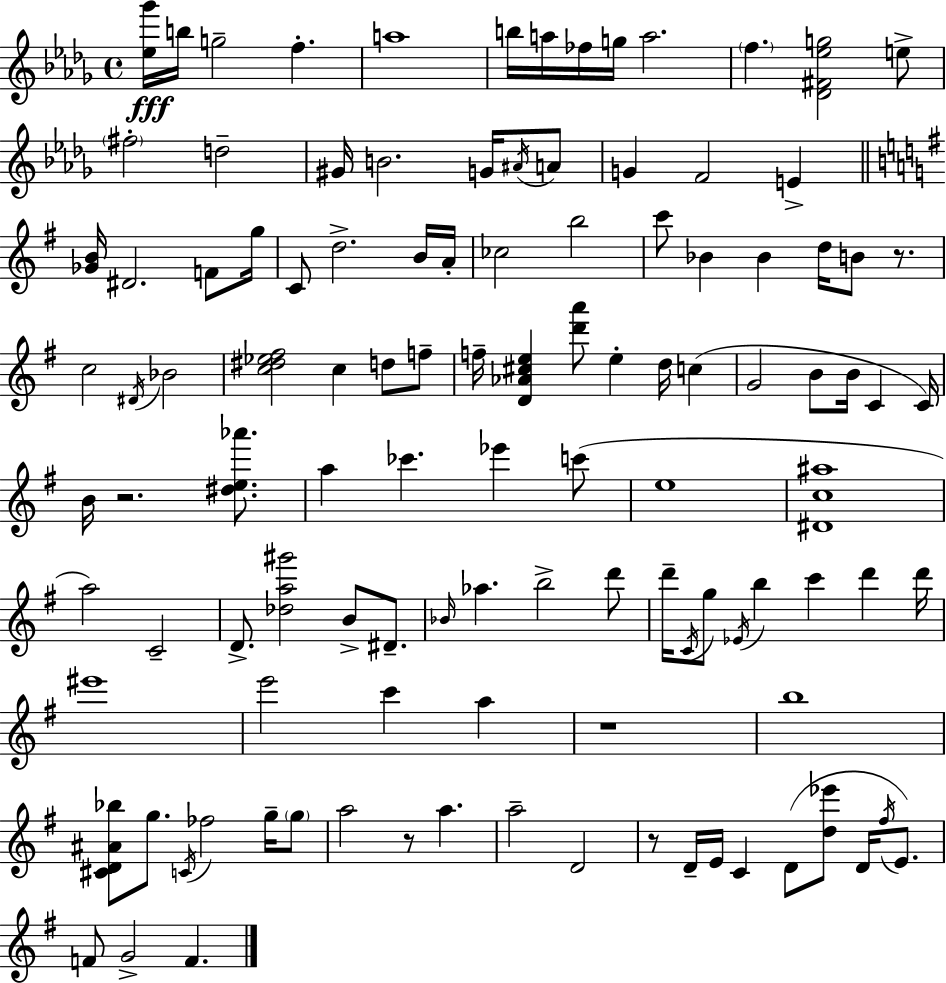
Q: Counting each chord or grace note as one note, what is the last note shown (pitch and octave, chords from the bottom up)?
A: F4